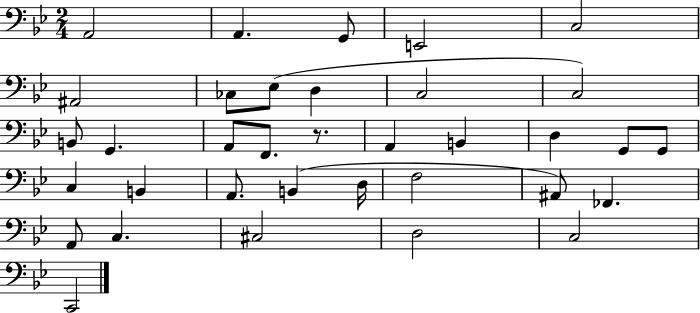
A2/h A2/q. G2/e E2/h C3/h A#2/h Cb3/e Eb3/e D3/q C3/h C3/h B2/e G2/q. A2/e F2/e. R/e. A2/q B2/q D3/q G2/e G2/e C3/q B2/q A2/e. B2/q D3/s F3/h A#2/e Fb2/q. A2/e C3/q. C#3/h D3/h C3/h C2/h